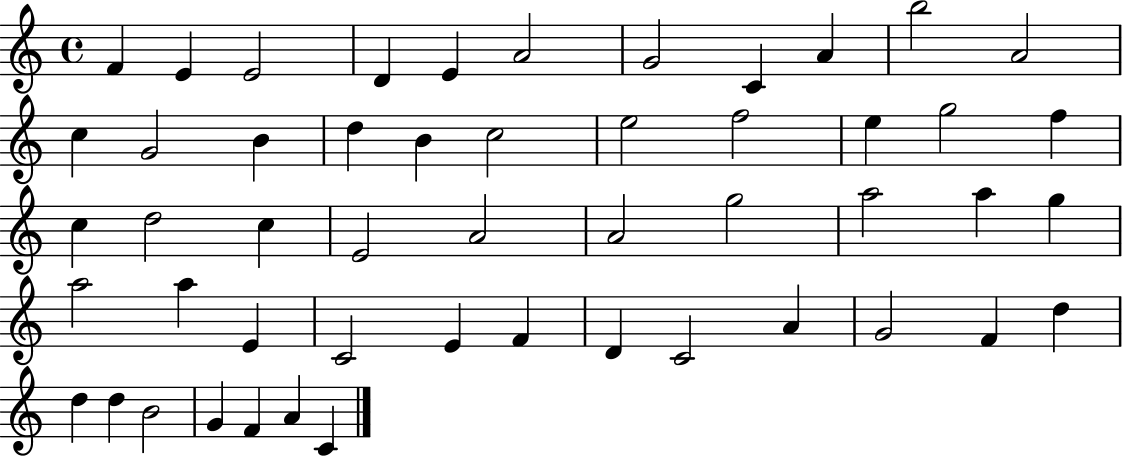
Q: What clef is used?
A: treble